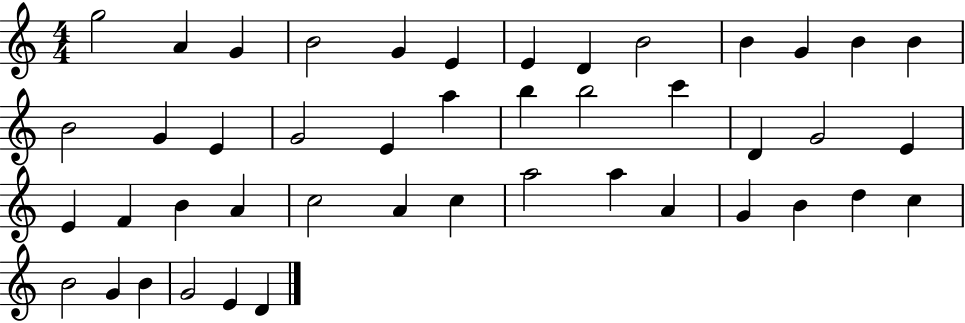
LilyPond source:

{
  \clef treble
  \numericTimeSignature
  \time 4/4
  \key c \major
  g''2 a'4 g'4 | b'2 g'4 e'4 | e'4 d'4 b'2 | b'4 g'4 b'4 b'4 | \break b'2 g'4 e'4 | g'2 e'4 a''4 | b''4 b''2 c'''4 | d'4 g'2 e'4 | \break e'4 f'4 b'4 a'4 | c''2 a'4 c''4 | a''2 a''4 a'4 | g'4 b'4 d''4 c''4 | \break b'2 g'4 b'4 | g'2 e'4 d'4 | \bar "|."
}